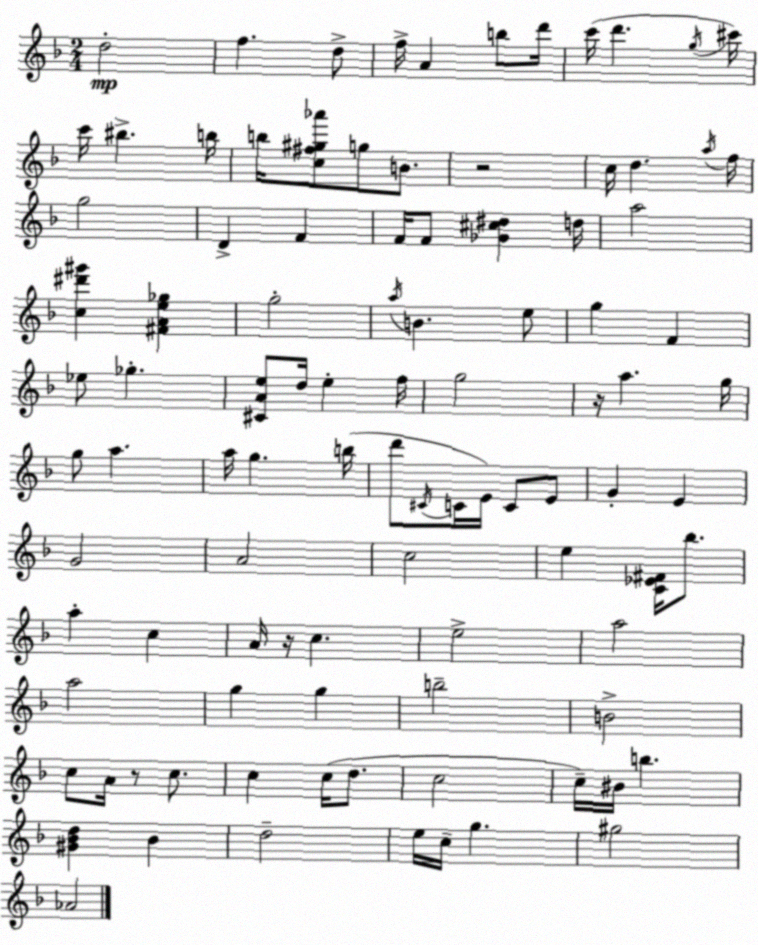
X:1
T:
M:2/4
L:1/8
K:Dm
!mp!.d4 | f3 !accent!d | !accent!f/2 A2 =b d'/2 | (c'/2 d'3 {/g/2} ^c'/2) |
c'/2 !accent!^b3 =b/2 | =b/2 [c^f^g_a'] =g =B3/2 | z4 | c/2 d3 {/a/2} f/2 |
g4 | !accent!D2 F2 | F/2 F [_G^c^d]2 =d/2 | a4 |
[c^d'^g']2 [^FAe_g]2 | .g4 | {/a/2} =B3 e | g2 F2 |
_e ._g3 | [^CAe] d/2 .e2 f/2 | g4 | z/2 a3 g/2 |
g a3 | a/2 g3 (=b/2 | d' {/^C/2} =C/2 E/2) =C E | .G2 E2 |
G4 | A4 | c4 | e2 [C_E^F]/2 b3/2 |
.a2 c2 | A/2 z/2 c3 | !accent!e4 | a4 |
a4 | g2 g2 | !tenuto!=b4 | !accent!=B4 |
c A/2 z c3/2 | c2 (c/2 d3/2 | c4 | !tenuto!c/2) ^B/2 =b3 |
[^GBd]2 B2 | !tenuto!d4 | e/2 !tenuto!c/2 g3 | ^g4 |
_A4 |]